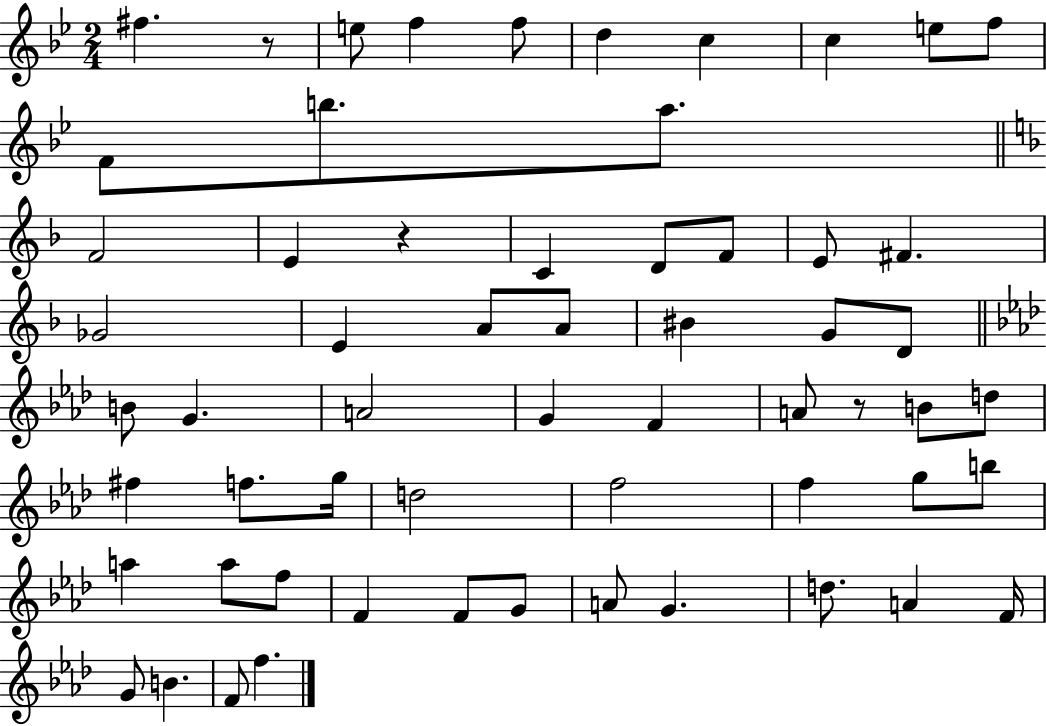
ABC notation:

X:1
T:
M:2/4
L:1/8
K:Bb
^f3 z | =e f2 f | d2 c2 | c2 =e f |
F =b3/2 a3/2 ||
K:F
F4 | E2 z2 | C2 D F | E ^F3 |
_G4 | E2 A A | ^B2 G D ||
K:Ab
=B G3 | =A4 | G2 F2 | =A z =B =d |
^f2 =f3/2 g/2 | =d4 | f4 | f2 g =b |
=a2 =a f | F2 F G | =A G3 | =d3/2 =A2 F/2 |
G =B3 | F f3 |]